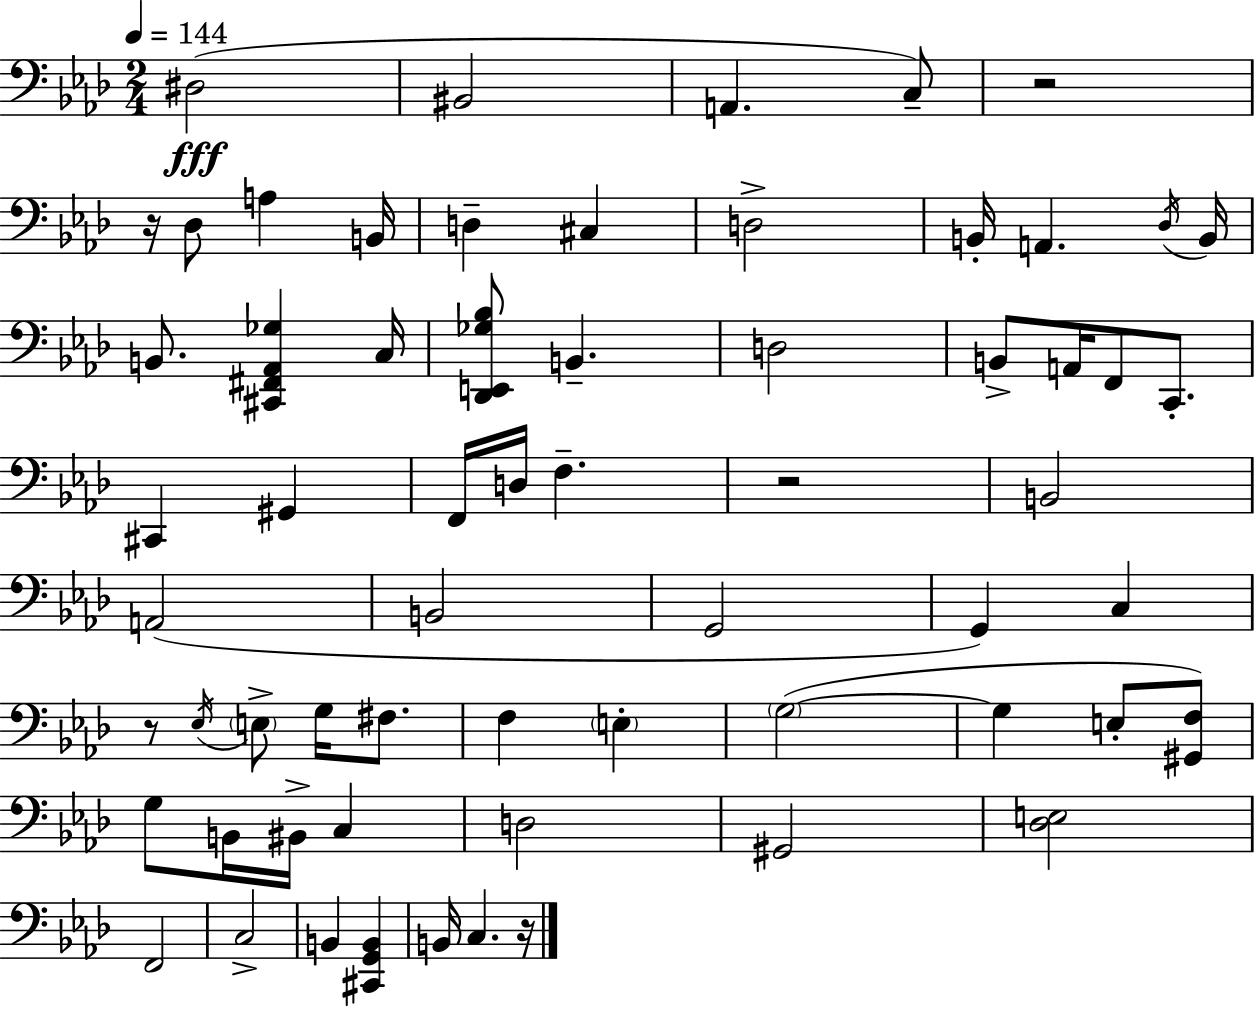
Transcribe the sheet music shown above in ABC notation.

X:1
T:
M:2/4
L:1/8
Q:1/4=144
K:Ab clef=bass
(!fff!^D,4 | ^B,,4 | =A,,3 !tenuto!C,) | z4 |
z/2 D, =A,2 =B,,/2 | !tenuto!=D,2 ^C,2 | !accent!=D,4 | .=B,,/2 =A,,3 {/D,/2} =B,,/2 |
=B,,3/2 [^C,,^F,,A,,_G,]2 =C,/2 | [D,,=E,,_G,B,] !tenuto!=B,,3 | =D,4 | !accent!=B,, =A,,/2 F,, .C,,3/2 |
^C,,2 ^G,,2 | F,,/2 =D,/2 !tenuto!F,3 | z4 | =B,,4 |
(=A,,4 | =B,,4 | G,,4 | G,,2) C,2 |
z {/E,/2} !accent!=E, G,/2 ^F,3/2 | F,2 .=E,2 | (G,4- | G,2 .=E, [^G,,F,]) |
G, =B,,/2 !accent!^B,,/2 C,2 | =D,4 | ^G,,4 | [D,=E,]4 |
F,,4 | !accent!C,4 | =B,,2 [^C,,G,,=B,,]2 | =B,,/2 C,3 z/2 |]